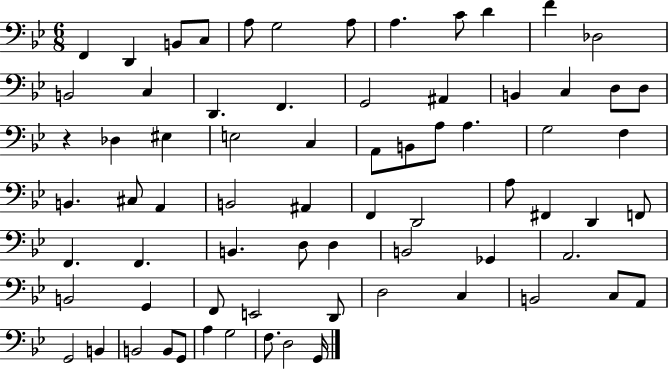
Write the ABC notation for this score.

X:1
T:
M:6/8
L:1/8
K:Bb clef=bass
F,,2 D,,2 =B,, C, | A, G,4 A, | A,3 C D2 | F2 _D,4 |
=B,,4 C,2 | D,,3 F,,3 | G,,4 ^A,,2 | =B,,2 C,2 D, D, |
z2 _D,2 ^E,2 | =E,4 C,2 | A,, =B,, A, A,3 | G,4 F,2 |
=B,,3 ^C, A,,2 | =B,,4 ^A,,2 | F,,2 D,,4 | A, ^F,,2 D,,2 =F,, |
F,,3 F,,3 | =B,,3 D, D,2 | =B,,4 _G,,2 | A,,6 |
=B,,4 G,,2 | F,, =E,,4 D,, | D,4 C,2 | =B,,4 C, A,, |
G,,4 =B,,2 | =B,,4 =B,, G,, | A,2 G,4 | F,3/2 D,4 G,,/2 |]